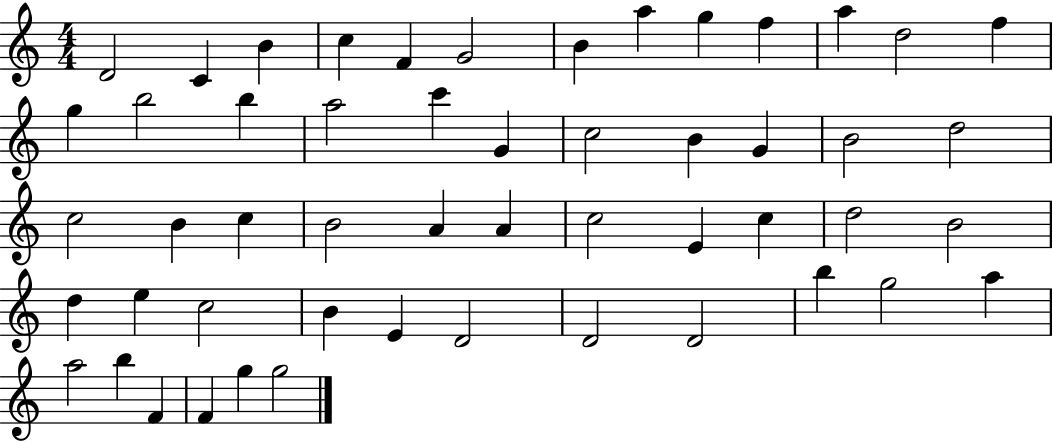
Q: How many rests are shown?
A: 0